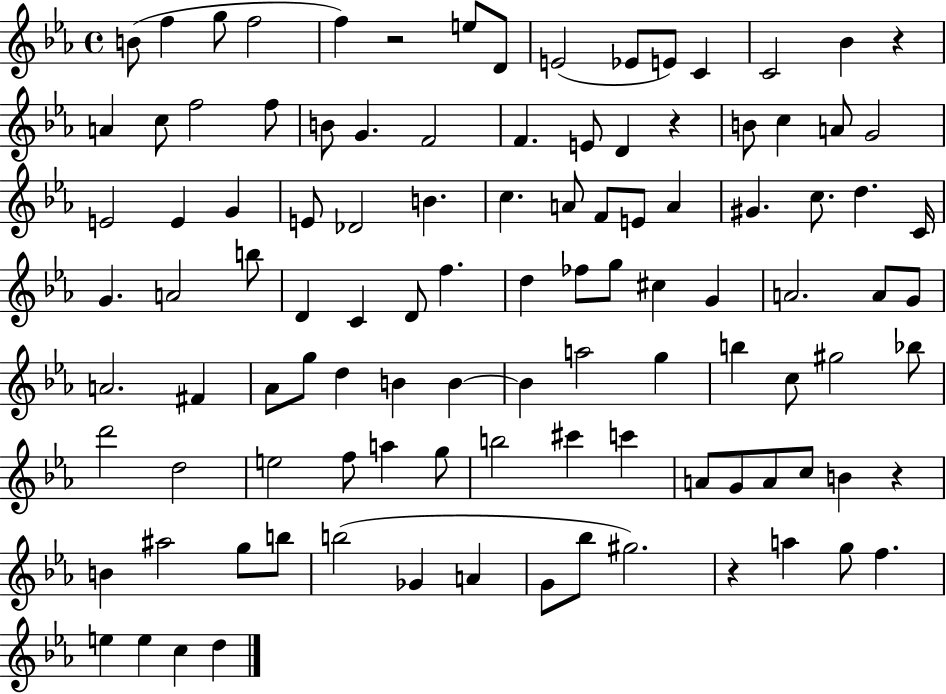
B4/e F5/q G5/e F5/h F5/q R/h E5/e D4/e E4/h Eb4/e E4/e C4/q C4/h Bb4/q R/q A4/q C5/e F5/h F5/e B4/e G4/q. F4/h F4/q. E4/e D4/q R/q B4/e C5/q A4/e G4/h E4/h E4/q G4/q E4/e Db4/h B4/q. C5/q. A4/e F4/e E4/e A4/q G#4/q. C5/e. D5/q. C4/s G4/q. A4/h B5/e D4/q C4/q D4/e F5/q. D5/q Fb5/e G5/e C#5/q G4/q A4/h. A4/e G4/e A4/h. F#4/q Ab4/e G5/e D5/q B4/q B4/q B4/q A5/h G5/q B5/q C5/e G#5/h Bb5/e D6/h D5/h E5/h F5/e A5/q G5/e B5/h C#6/q C6/q A4/e G4/e A4/e C5/e B4/q R/q B4/q A#5/h G5/e B5/e B5/h Gb4/q A4/q G4/e Bb5/e G#5/h. R/q A5/q G5/e F5/q. E5/q E5/q C5/q D5/q